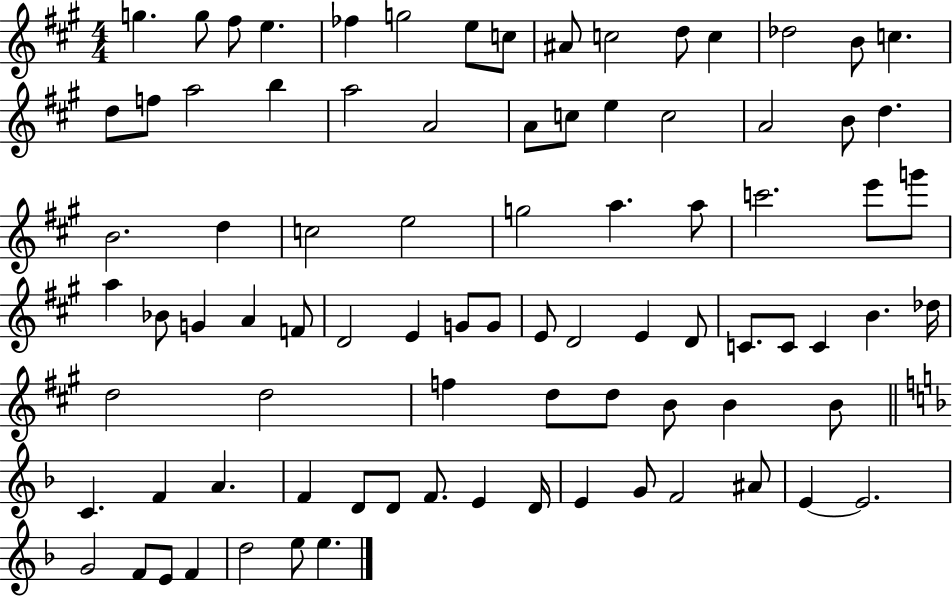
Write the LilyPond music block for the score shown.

{
  \clef treble
  \numericTimeSignature
  \time 4/4
  \key a \major
  g''4. g''8 fis''8 e''4. | fes''4 g''2 e''8 c''8 | ais'8 c''2 d''8 c''4 | des''2 b'8 c''4. | \break d''8 f''8 a''2 b''4 | a''2 a'2 | a'8 c''8 e''4 c''2 | a'2 b'8 d''4. | \break b'2. d''4 | c''2 e''2 | g''2 a''4. a''8 | c'''2. e'''8 g'''8 | \break a''4 bes'8 g'4 a'4 f'8 | d'2 e'4 g'8 g'8 | e'8 d'2 e'4 d'8 | c'8. c'8 c'4 b'4. des''16 | \break d''2 d''2 | f''4 d''8 d''8 b'8 b'4 b'8 | \bar "||" \break \key f \major c'4. f'4 a'4. | f'4 d'8 d'8 f'8. e'4 d'16 | e'4 g'8 f'2 ais'8 | e'4~ e'2. | \break g'2 f'8 e'8 f'4 | d''2 e''8 e''4. | \bar "|."
}